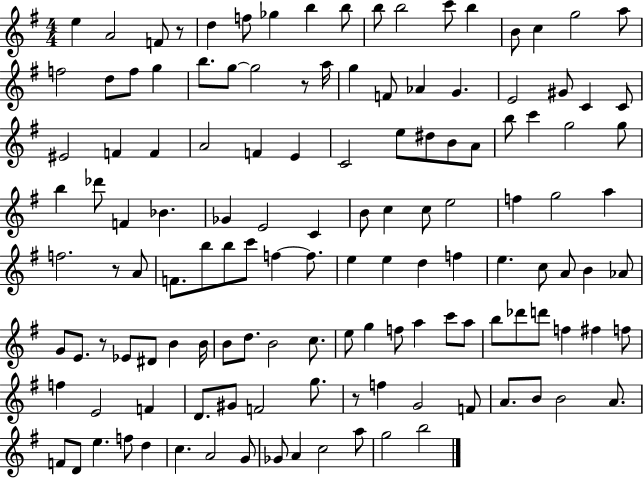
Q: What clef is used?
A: treble